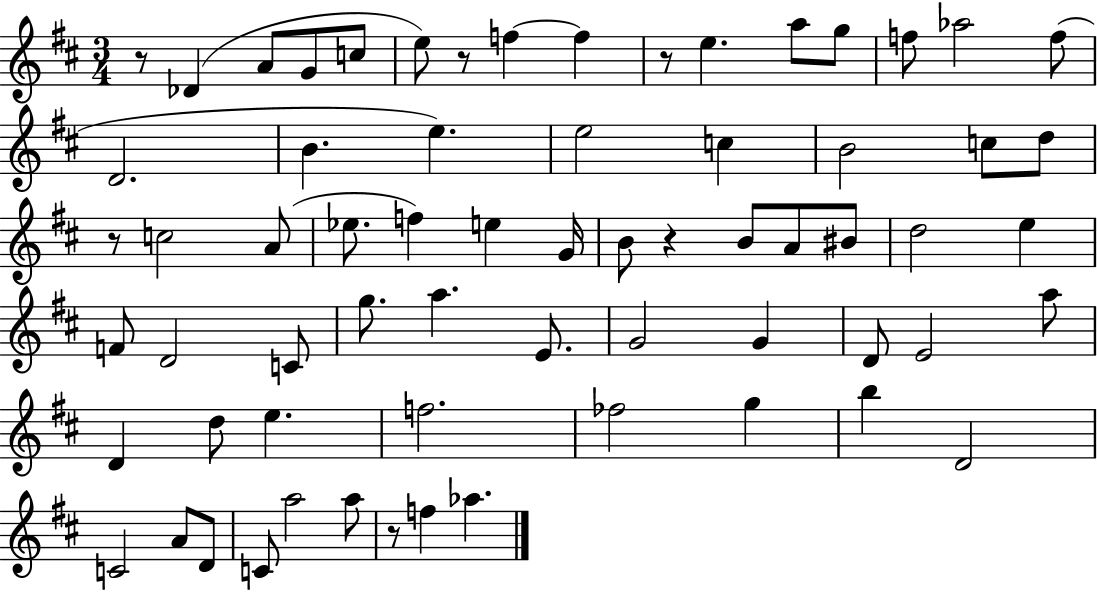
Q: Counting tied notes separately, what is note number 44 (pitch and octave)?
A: A5